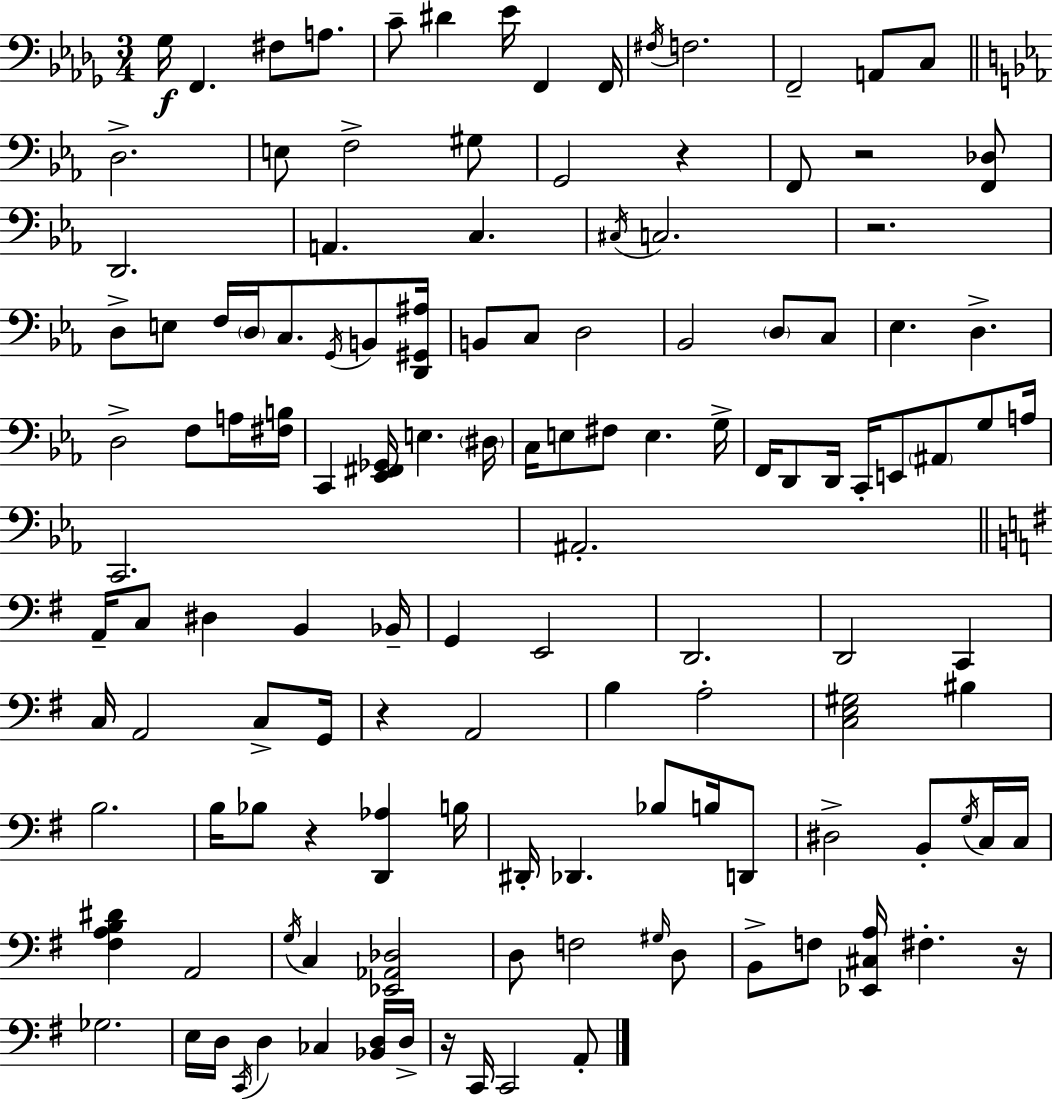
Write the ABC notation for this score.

X:1
T:
M:3/4
L:1/8
K:Bbm clef=bass
!f!G,/2 F,,3 ^F, =A,3/2 | !tenuto!C ^D2 E/2 F,,2 F,,/2 | {/^F,/2} =F,6 | !tenuto!F,,4 =A,, C, ||
K:Cm clef=bass
!accent!D,6 | =E, !accent!F,4 ^G, | G,,4 z2 | F,, z4 [F,,_D,] |
D,,6 | =A,,3 C,3 | {/^C,/2} =C,6 | z6 |
!accent!D, =E, F,/2 D,/2 C,3/2 {/G,,/2} =B,, [D,,^G,,^A,]/2 | =B,, C, D,4 | B,,4 D, C, | E,3 !accent!D,3 |
!accent!D,4 F, =A,/2 [^F,=B,]/2 | C,,2 [E,,^F,,_G,,]/2 =E,3 ^D,/2 | C,/2 =E, ^F, =E,3 !accent!G,/2 | F,,/2 D,, D,,/2 .C,,/2 =E,, ^A,, G, =A,/2 |
C,,6 | .^A,,6 ||
K:G clef=bass
!tenuto!A,,/2 C, ^D,2 B,,2 !tenuto!_B,,/2 | G,,2 E,,4 | D,,6 | D,,4 C,,2 |
C,/2 A,,4 !accent!C, G,,/2 | z2 A,,4 | B,2 .A,4 | [C,E,^G,]4 ^B,2 |
B,6 | B,/2 _B, z2 [D,,_A,]2 =B,/2 | .^D,,/2 _D,,3 _B, =B,/2 =D,, | !accent!^D,4 .B,, {/G,/2} C,/2 C,/2 |
[F,A,B,^D]2 A,,4 | {/G,/2} C,2 [_E,,_A,,_D,]4 | D, =F,4 {^G,/2} D, | !accent!B,, =F, [_E,,^C,A,]/2 .^F,3 z/2 |
_G,6 | E,/2 D,/2 {/C,,/2} D,2 _C,2 [_B,,D,]/2 !accent!D,/2 | z/2 C,,/2 C,,4 .A,, |]